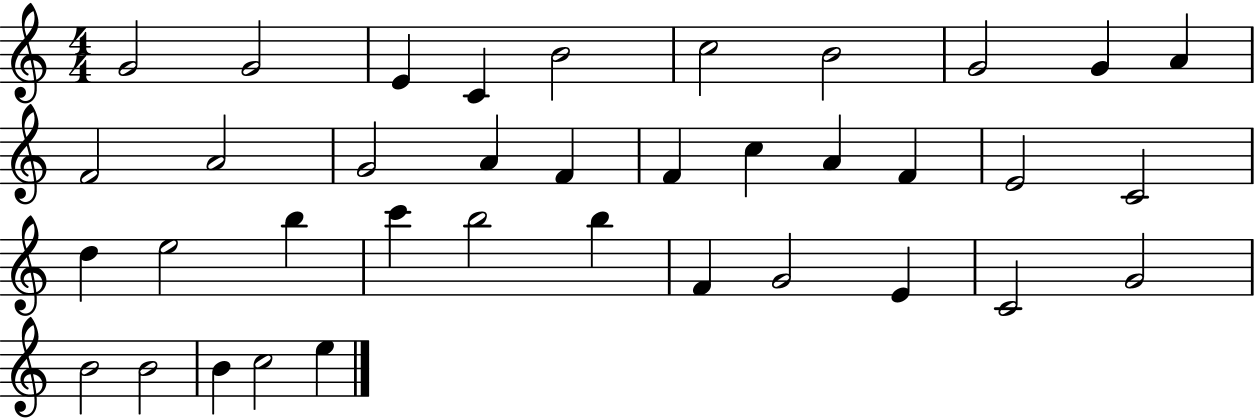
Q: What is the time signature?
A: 4/4